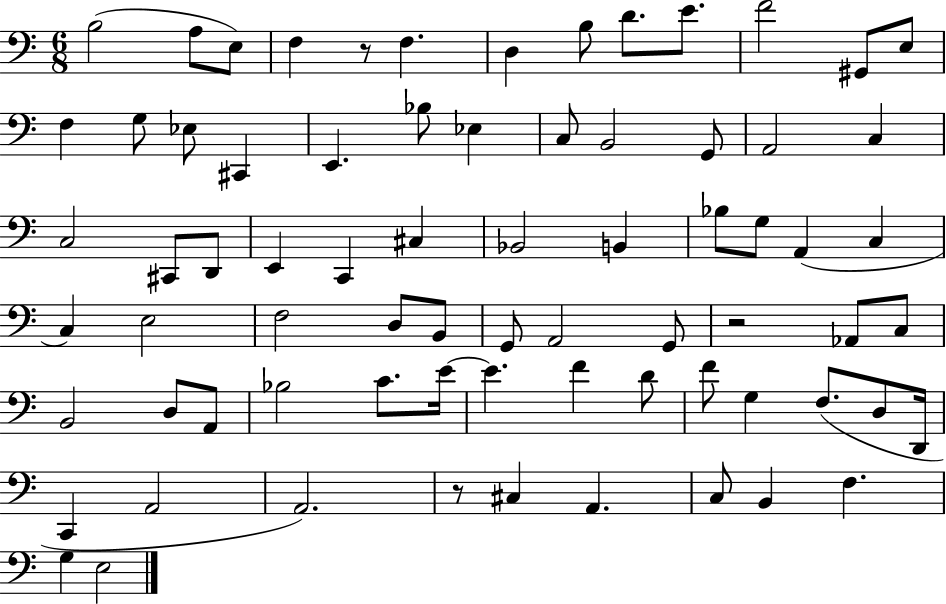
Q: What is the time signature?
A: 6/8